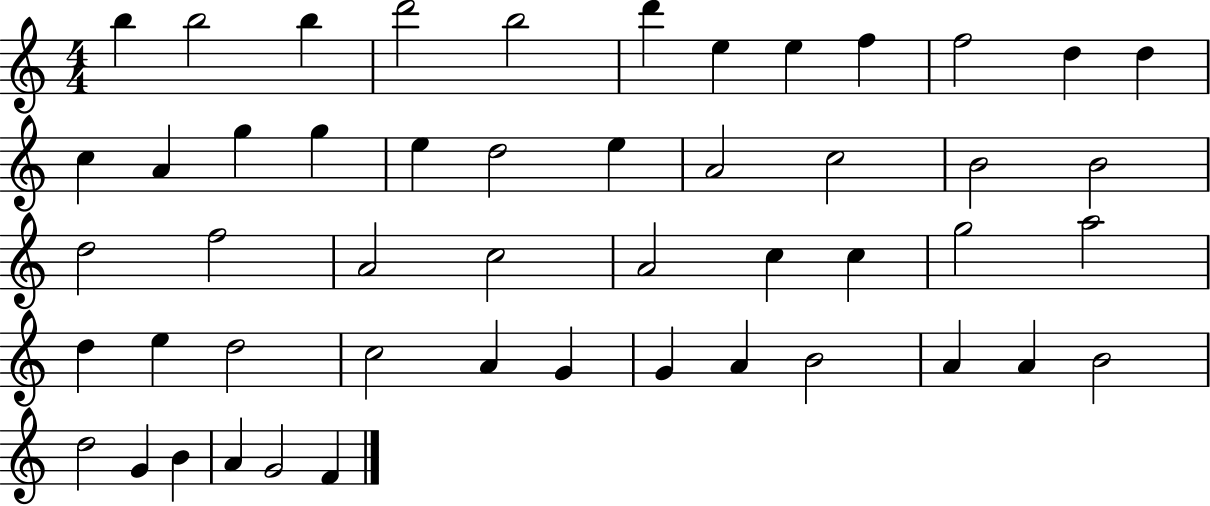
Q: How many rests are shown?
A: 0